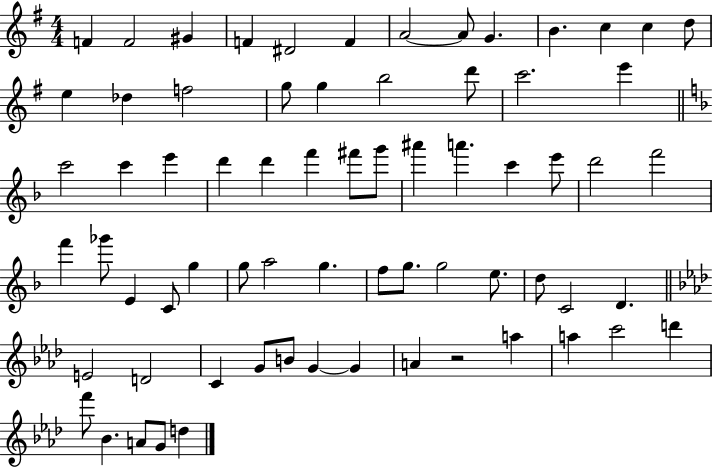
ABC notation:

X:1
T:
M:4/4
L:1/8
K:G
=F2 =F4 ^G2 | =F2 ^D4 =F2 | A4- A G3 | B3 c2 c2 d |
e2 _d2 =f4 | g g2 b4 d' | c'6 e'2 ||
K:Dm
c'4 c'2 e'2 | d'2 d'2 f'2 ^f' g' | ^a'2 =a'3 c'2 e' | d'4 f'4 |
f'2 _g' E2 C =g2 | g a4 g3 | f g3/2 g4 e3/2 | d C4 D3 ||
K:Ab
=E4 =D4 | C2 G =B G2- G2 | =A2 z4 =a2 | =a2 c'4 =d'2 |
f' B3 =A G =d2 |]